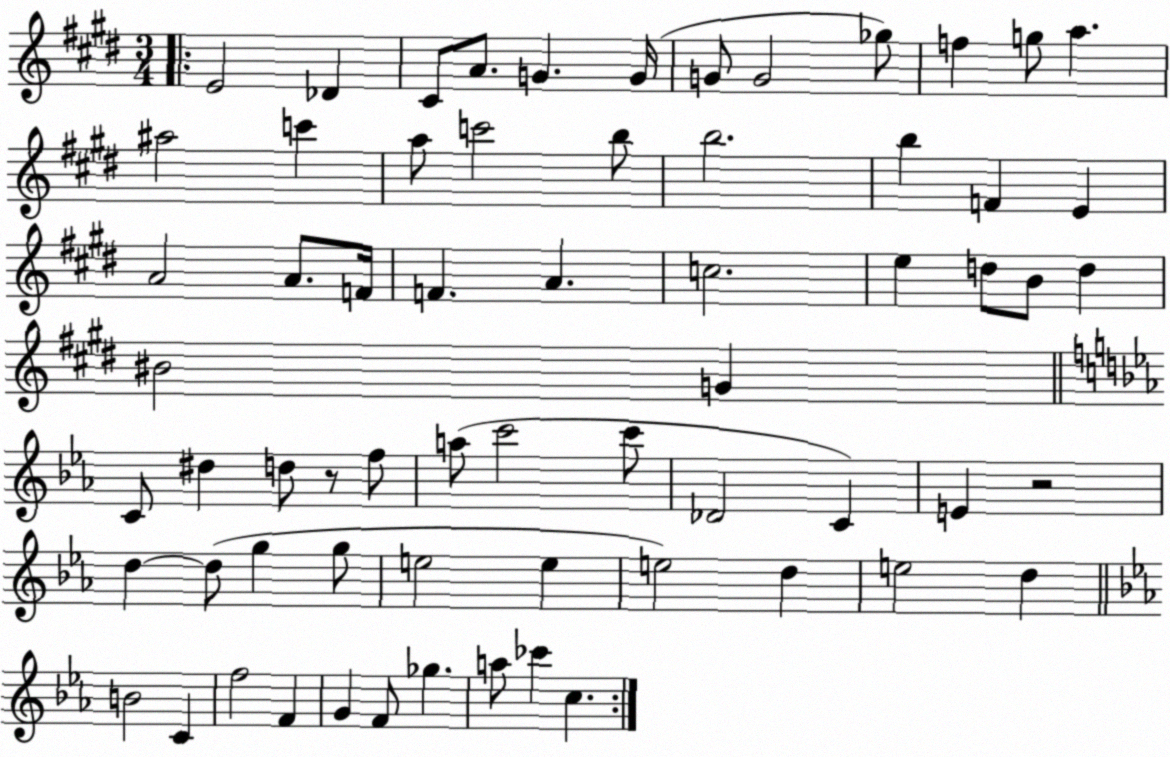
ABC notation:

X:1
T:
M:3/4
L:1/8
K:E
|: E4 _D2 | C A3/2 =G3 (=G/2 | =G =G4 _g) | =f2 =g a3 |
^a4 =c'2 | a =c'4 b | b6 | b2 =F2 E2 |
A4 A3/2 =F/2 | =F3 A3 | =c6 | e2 =d B =d2 |
^B4 =G2 ||
K:Eb
C ^d2 =d z f | (=a c'4 c' | _D4 C2) | =E2 z4 |
d2- (d g2 g | =e4 =e2 | =e4) d2 | =e4 d2 ||
K:Cm
=B4 C2 | f4 F2 | G2 F _g3 | =a _c'2 =c3 :|